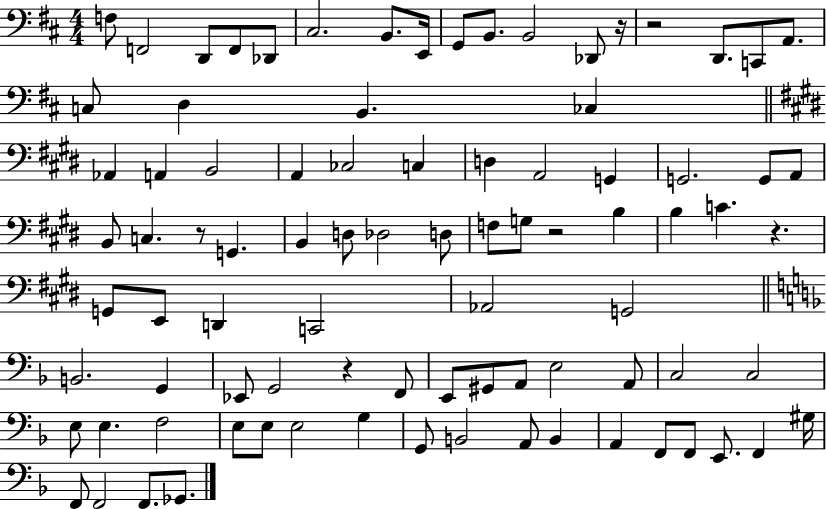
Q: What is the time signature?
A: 4/4